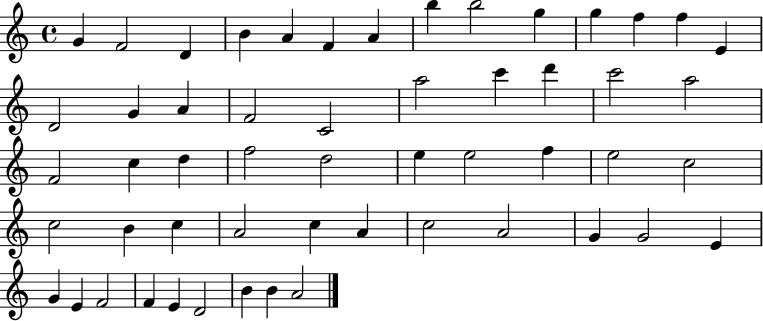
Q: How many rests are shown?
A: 0